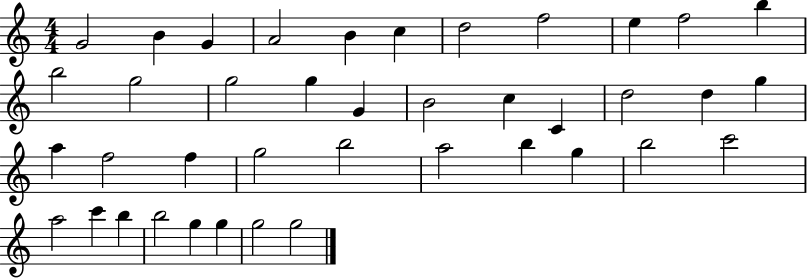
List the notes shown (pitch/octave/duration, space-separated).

G4/h B4/q G4/q A4/h B4/q C5/q D5/h F5/h E5/q F5/h B5/q B5/h G5/h G5/h G5/q G4/q B4/h C5/q C4/q D5/h D5/q G5/q A5/q F5/h F5/q G5/h B5/h A5/h B5/q G5/q B5/h C6/h A5/h C6/q B5/q B5/h G5/q G5/q G5/h G5/h